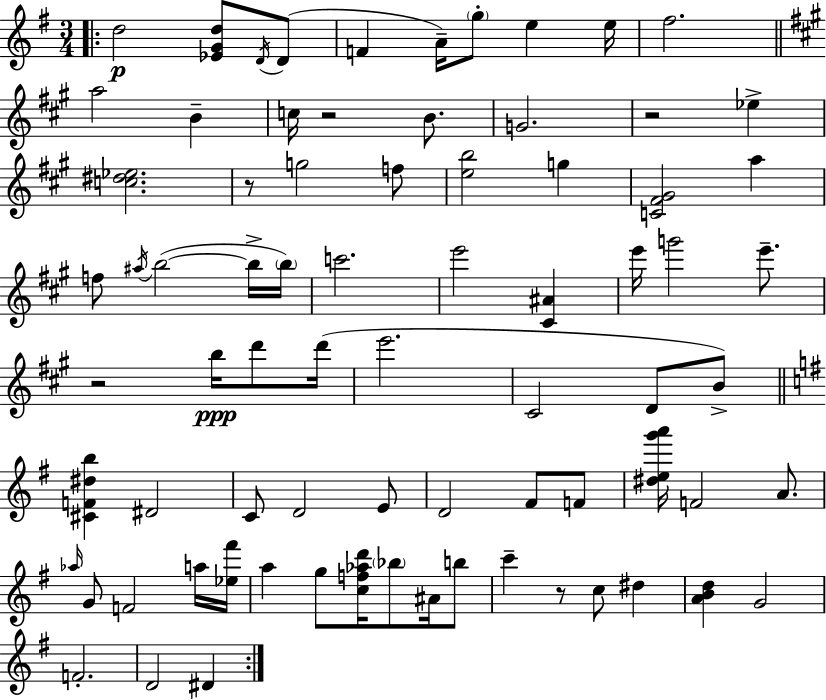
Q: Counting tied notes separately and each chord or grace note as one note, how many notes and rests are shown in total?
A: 76